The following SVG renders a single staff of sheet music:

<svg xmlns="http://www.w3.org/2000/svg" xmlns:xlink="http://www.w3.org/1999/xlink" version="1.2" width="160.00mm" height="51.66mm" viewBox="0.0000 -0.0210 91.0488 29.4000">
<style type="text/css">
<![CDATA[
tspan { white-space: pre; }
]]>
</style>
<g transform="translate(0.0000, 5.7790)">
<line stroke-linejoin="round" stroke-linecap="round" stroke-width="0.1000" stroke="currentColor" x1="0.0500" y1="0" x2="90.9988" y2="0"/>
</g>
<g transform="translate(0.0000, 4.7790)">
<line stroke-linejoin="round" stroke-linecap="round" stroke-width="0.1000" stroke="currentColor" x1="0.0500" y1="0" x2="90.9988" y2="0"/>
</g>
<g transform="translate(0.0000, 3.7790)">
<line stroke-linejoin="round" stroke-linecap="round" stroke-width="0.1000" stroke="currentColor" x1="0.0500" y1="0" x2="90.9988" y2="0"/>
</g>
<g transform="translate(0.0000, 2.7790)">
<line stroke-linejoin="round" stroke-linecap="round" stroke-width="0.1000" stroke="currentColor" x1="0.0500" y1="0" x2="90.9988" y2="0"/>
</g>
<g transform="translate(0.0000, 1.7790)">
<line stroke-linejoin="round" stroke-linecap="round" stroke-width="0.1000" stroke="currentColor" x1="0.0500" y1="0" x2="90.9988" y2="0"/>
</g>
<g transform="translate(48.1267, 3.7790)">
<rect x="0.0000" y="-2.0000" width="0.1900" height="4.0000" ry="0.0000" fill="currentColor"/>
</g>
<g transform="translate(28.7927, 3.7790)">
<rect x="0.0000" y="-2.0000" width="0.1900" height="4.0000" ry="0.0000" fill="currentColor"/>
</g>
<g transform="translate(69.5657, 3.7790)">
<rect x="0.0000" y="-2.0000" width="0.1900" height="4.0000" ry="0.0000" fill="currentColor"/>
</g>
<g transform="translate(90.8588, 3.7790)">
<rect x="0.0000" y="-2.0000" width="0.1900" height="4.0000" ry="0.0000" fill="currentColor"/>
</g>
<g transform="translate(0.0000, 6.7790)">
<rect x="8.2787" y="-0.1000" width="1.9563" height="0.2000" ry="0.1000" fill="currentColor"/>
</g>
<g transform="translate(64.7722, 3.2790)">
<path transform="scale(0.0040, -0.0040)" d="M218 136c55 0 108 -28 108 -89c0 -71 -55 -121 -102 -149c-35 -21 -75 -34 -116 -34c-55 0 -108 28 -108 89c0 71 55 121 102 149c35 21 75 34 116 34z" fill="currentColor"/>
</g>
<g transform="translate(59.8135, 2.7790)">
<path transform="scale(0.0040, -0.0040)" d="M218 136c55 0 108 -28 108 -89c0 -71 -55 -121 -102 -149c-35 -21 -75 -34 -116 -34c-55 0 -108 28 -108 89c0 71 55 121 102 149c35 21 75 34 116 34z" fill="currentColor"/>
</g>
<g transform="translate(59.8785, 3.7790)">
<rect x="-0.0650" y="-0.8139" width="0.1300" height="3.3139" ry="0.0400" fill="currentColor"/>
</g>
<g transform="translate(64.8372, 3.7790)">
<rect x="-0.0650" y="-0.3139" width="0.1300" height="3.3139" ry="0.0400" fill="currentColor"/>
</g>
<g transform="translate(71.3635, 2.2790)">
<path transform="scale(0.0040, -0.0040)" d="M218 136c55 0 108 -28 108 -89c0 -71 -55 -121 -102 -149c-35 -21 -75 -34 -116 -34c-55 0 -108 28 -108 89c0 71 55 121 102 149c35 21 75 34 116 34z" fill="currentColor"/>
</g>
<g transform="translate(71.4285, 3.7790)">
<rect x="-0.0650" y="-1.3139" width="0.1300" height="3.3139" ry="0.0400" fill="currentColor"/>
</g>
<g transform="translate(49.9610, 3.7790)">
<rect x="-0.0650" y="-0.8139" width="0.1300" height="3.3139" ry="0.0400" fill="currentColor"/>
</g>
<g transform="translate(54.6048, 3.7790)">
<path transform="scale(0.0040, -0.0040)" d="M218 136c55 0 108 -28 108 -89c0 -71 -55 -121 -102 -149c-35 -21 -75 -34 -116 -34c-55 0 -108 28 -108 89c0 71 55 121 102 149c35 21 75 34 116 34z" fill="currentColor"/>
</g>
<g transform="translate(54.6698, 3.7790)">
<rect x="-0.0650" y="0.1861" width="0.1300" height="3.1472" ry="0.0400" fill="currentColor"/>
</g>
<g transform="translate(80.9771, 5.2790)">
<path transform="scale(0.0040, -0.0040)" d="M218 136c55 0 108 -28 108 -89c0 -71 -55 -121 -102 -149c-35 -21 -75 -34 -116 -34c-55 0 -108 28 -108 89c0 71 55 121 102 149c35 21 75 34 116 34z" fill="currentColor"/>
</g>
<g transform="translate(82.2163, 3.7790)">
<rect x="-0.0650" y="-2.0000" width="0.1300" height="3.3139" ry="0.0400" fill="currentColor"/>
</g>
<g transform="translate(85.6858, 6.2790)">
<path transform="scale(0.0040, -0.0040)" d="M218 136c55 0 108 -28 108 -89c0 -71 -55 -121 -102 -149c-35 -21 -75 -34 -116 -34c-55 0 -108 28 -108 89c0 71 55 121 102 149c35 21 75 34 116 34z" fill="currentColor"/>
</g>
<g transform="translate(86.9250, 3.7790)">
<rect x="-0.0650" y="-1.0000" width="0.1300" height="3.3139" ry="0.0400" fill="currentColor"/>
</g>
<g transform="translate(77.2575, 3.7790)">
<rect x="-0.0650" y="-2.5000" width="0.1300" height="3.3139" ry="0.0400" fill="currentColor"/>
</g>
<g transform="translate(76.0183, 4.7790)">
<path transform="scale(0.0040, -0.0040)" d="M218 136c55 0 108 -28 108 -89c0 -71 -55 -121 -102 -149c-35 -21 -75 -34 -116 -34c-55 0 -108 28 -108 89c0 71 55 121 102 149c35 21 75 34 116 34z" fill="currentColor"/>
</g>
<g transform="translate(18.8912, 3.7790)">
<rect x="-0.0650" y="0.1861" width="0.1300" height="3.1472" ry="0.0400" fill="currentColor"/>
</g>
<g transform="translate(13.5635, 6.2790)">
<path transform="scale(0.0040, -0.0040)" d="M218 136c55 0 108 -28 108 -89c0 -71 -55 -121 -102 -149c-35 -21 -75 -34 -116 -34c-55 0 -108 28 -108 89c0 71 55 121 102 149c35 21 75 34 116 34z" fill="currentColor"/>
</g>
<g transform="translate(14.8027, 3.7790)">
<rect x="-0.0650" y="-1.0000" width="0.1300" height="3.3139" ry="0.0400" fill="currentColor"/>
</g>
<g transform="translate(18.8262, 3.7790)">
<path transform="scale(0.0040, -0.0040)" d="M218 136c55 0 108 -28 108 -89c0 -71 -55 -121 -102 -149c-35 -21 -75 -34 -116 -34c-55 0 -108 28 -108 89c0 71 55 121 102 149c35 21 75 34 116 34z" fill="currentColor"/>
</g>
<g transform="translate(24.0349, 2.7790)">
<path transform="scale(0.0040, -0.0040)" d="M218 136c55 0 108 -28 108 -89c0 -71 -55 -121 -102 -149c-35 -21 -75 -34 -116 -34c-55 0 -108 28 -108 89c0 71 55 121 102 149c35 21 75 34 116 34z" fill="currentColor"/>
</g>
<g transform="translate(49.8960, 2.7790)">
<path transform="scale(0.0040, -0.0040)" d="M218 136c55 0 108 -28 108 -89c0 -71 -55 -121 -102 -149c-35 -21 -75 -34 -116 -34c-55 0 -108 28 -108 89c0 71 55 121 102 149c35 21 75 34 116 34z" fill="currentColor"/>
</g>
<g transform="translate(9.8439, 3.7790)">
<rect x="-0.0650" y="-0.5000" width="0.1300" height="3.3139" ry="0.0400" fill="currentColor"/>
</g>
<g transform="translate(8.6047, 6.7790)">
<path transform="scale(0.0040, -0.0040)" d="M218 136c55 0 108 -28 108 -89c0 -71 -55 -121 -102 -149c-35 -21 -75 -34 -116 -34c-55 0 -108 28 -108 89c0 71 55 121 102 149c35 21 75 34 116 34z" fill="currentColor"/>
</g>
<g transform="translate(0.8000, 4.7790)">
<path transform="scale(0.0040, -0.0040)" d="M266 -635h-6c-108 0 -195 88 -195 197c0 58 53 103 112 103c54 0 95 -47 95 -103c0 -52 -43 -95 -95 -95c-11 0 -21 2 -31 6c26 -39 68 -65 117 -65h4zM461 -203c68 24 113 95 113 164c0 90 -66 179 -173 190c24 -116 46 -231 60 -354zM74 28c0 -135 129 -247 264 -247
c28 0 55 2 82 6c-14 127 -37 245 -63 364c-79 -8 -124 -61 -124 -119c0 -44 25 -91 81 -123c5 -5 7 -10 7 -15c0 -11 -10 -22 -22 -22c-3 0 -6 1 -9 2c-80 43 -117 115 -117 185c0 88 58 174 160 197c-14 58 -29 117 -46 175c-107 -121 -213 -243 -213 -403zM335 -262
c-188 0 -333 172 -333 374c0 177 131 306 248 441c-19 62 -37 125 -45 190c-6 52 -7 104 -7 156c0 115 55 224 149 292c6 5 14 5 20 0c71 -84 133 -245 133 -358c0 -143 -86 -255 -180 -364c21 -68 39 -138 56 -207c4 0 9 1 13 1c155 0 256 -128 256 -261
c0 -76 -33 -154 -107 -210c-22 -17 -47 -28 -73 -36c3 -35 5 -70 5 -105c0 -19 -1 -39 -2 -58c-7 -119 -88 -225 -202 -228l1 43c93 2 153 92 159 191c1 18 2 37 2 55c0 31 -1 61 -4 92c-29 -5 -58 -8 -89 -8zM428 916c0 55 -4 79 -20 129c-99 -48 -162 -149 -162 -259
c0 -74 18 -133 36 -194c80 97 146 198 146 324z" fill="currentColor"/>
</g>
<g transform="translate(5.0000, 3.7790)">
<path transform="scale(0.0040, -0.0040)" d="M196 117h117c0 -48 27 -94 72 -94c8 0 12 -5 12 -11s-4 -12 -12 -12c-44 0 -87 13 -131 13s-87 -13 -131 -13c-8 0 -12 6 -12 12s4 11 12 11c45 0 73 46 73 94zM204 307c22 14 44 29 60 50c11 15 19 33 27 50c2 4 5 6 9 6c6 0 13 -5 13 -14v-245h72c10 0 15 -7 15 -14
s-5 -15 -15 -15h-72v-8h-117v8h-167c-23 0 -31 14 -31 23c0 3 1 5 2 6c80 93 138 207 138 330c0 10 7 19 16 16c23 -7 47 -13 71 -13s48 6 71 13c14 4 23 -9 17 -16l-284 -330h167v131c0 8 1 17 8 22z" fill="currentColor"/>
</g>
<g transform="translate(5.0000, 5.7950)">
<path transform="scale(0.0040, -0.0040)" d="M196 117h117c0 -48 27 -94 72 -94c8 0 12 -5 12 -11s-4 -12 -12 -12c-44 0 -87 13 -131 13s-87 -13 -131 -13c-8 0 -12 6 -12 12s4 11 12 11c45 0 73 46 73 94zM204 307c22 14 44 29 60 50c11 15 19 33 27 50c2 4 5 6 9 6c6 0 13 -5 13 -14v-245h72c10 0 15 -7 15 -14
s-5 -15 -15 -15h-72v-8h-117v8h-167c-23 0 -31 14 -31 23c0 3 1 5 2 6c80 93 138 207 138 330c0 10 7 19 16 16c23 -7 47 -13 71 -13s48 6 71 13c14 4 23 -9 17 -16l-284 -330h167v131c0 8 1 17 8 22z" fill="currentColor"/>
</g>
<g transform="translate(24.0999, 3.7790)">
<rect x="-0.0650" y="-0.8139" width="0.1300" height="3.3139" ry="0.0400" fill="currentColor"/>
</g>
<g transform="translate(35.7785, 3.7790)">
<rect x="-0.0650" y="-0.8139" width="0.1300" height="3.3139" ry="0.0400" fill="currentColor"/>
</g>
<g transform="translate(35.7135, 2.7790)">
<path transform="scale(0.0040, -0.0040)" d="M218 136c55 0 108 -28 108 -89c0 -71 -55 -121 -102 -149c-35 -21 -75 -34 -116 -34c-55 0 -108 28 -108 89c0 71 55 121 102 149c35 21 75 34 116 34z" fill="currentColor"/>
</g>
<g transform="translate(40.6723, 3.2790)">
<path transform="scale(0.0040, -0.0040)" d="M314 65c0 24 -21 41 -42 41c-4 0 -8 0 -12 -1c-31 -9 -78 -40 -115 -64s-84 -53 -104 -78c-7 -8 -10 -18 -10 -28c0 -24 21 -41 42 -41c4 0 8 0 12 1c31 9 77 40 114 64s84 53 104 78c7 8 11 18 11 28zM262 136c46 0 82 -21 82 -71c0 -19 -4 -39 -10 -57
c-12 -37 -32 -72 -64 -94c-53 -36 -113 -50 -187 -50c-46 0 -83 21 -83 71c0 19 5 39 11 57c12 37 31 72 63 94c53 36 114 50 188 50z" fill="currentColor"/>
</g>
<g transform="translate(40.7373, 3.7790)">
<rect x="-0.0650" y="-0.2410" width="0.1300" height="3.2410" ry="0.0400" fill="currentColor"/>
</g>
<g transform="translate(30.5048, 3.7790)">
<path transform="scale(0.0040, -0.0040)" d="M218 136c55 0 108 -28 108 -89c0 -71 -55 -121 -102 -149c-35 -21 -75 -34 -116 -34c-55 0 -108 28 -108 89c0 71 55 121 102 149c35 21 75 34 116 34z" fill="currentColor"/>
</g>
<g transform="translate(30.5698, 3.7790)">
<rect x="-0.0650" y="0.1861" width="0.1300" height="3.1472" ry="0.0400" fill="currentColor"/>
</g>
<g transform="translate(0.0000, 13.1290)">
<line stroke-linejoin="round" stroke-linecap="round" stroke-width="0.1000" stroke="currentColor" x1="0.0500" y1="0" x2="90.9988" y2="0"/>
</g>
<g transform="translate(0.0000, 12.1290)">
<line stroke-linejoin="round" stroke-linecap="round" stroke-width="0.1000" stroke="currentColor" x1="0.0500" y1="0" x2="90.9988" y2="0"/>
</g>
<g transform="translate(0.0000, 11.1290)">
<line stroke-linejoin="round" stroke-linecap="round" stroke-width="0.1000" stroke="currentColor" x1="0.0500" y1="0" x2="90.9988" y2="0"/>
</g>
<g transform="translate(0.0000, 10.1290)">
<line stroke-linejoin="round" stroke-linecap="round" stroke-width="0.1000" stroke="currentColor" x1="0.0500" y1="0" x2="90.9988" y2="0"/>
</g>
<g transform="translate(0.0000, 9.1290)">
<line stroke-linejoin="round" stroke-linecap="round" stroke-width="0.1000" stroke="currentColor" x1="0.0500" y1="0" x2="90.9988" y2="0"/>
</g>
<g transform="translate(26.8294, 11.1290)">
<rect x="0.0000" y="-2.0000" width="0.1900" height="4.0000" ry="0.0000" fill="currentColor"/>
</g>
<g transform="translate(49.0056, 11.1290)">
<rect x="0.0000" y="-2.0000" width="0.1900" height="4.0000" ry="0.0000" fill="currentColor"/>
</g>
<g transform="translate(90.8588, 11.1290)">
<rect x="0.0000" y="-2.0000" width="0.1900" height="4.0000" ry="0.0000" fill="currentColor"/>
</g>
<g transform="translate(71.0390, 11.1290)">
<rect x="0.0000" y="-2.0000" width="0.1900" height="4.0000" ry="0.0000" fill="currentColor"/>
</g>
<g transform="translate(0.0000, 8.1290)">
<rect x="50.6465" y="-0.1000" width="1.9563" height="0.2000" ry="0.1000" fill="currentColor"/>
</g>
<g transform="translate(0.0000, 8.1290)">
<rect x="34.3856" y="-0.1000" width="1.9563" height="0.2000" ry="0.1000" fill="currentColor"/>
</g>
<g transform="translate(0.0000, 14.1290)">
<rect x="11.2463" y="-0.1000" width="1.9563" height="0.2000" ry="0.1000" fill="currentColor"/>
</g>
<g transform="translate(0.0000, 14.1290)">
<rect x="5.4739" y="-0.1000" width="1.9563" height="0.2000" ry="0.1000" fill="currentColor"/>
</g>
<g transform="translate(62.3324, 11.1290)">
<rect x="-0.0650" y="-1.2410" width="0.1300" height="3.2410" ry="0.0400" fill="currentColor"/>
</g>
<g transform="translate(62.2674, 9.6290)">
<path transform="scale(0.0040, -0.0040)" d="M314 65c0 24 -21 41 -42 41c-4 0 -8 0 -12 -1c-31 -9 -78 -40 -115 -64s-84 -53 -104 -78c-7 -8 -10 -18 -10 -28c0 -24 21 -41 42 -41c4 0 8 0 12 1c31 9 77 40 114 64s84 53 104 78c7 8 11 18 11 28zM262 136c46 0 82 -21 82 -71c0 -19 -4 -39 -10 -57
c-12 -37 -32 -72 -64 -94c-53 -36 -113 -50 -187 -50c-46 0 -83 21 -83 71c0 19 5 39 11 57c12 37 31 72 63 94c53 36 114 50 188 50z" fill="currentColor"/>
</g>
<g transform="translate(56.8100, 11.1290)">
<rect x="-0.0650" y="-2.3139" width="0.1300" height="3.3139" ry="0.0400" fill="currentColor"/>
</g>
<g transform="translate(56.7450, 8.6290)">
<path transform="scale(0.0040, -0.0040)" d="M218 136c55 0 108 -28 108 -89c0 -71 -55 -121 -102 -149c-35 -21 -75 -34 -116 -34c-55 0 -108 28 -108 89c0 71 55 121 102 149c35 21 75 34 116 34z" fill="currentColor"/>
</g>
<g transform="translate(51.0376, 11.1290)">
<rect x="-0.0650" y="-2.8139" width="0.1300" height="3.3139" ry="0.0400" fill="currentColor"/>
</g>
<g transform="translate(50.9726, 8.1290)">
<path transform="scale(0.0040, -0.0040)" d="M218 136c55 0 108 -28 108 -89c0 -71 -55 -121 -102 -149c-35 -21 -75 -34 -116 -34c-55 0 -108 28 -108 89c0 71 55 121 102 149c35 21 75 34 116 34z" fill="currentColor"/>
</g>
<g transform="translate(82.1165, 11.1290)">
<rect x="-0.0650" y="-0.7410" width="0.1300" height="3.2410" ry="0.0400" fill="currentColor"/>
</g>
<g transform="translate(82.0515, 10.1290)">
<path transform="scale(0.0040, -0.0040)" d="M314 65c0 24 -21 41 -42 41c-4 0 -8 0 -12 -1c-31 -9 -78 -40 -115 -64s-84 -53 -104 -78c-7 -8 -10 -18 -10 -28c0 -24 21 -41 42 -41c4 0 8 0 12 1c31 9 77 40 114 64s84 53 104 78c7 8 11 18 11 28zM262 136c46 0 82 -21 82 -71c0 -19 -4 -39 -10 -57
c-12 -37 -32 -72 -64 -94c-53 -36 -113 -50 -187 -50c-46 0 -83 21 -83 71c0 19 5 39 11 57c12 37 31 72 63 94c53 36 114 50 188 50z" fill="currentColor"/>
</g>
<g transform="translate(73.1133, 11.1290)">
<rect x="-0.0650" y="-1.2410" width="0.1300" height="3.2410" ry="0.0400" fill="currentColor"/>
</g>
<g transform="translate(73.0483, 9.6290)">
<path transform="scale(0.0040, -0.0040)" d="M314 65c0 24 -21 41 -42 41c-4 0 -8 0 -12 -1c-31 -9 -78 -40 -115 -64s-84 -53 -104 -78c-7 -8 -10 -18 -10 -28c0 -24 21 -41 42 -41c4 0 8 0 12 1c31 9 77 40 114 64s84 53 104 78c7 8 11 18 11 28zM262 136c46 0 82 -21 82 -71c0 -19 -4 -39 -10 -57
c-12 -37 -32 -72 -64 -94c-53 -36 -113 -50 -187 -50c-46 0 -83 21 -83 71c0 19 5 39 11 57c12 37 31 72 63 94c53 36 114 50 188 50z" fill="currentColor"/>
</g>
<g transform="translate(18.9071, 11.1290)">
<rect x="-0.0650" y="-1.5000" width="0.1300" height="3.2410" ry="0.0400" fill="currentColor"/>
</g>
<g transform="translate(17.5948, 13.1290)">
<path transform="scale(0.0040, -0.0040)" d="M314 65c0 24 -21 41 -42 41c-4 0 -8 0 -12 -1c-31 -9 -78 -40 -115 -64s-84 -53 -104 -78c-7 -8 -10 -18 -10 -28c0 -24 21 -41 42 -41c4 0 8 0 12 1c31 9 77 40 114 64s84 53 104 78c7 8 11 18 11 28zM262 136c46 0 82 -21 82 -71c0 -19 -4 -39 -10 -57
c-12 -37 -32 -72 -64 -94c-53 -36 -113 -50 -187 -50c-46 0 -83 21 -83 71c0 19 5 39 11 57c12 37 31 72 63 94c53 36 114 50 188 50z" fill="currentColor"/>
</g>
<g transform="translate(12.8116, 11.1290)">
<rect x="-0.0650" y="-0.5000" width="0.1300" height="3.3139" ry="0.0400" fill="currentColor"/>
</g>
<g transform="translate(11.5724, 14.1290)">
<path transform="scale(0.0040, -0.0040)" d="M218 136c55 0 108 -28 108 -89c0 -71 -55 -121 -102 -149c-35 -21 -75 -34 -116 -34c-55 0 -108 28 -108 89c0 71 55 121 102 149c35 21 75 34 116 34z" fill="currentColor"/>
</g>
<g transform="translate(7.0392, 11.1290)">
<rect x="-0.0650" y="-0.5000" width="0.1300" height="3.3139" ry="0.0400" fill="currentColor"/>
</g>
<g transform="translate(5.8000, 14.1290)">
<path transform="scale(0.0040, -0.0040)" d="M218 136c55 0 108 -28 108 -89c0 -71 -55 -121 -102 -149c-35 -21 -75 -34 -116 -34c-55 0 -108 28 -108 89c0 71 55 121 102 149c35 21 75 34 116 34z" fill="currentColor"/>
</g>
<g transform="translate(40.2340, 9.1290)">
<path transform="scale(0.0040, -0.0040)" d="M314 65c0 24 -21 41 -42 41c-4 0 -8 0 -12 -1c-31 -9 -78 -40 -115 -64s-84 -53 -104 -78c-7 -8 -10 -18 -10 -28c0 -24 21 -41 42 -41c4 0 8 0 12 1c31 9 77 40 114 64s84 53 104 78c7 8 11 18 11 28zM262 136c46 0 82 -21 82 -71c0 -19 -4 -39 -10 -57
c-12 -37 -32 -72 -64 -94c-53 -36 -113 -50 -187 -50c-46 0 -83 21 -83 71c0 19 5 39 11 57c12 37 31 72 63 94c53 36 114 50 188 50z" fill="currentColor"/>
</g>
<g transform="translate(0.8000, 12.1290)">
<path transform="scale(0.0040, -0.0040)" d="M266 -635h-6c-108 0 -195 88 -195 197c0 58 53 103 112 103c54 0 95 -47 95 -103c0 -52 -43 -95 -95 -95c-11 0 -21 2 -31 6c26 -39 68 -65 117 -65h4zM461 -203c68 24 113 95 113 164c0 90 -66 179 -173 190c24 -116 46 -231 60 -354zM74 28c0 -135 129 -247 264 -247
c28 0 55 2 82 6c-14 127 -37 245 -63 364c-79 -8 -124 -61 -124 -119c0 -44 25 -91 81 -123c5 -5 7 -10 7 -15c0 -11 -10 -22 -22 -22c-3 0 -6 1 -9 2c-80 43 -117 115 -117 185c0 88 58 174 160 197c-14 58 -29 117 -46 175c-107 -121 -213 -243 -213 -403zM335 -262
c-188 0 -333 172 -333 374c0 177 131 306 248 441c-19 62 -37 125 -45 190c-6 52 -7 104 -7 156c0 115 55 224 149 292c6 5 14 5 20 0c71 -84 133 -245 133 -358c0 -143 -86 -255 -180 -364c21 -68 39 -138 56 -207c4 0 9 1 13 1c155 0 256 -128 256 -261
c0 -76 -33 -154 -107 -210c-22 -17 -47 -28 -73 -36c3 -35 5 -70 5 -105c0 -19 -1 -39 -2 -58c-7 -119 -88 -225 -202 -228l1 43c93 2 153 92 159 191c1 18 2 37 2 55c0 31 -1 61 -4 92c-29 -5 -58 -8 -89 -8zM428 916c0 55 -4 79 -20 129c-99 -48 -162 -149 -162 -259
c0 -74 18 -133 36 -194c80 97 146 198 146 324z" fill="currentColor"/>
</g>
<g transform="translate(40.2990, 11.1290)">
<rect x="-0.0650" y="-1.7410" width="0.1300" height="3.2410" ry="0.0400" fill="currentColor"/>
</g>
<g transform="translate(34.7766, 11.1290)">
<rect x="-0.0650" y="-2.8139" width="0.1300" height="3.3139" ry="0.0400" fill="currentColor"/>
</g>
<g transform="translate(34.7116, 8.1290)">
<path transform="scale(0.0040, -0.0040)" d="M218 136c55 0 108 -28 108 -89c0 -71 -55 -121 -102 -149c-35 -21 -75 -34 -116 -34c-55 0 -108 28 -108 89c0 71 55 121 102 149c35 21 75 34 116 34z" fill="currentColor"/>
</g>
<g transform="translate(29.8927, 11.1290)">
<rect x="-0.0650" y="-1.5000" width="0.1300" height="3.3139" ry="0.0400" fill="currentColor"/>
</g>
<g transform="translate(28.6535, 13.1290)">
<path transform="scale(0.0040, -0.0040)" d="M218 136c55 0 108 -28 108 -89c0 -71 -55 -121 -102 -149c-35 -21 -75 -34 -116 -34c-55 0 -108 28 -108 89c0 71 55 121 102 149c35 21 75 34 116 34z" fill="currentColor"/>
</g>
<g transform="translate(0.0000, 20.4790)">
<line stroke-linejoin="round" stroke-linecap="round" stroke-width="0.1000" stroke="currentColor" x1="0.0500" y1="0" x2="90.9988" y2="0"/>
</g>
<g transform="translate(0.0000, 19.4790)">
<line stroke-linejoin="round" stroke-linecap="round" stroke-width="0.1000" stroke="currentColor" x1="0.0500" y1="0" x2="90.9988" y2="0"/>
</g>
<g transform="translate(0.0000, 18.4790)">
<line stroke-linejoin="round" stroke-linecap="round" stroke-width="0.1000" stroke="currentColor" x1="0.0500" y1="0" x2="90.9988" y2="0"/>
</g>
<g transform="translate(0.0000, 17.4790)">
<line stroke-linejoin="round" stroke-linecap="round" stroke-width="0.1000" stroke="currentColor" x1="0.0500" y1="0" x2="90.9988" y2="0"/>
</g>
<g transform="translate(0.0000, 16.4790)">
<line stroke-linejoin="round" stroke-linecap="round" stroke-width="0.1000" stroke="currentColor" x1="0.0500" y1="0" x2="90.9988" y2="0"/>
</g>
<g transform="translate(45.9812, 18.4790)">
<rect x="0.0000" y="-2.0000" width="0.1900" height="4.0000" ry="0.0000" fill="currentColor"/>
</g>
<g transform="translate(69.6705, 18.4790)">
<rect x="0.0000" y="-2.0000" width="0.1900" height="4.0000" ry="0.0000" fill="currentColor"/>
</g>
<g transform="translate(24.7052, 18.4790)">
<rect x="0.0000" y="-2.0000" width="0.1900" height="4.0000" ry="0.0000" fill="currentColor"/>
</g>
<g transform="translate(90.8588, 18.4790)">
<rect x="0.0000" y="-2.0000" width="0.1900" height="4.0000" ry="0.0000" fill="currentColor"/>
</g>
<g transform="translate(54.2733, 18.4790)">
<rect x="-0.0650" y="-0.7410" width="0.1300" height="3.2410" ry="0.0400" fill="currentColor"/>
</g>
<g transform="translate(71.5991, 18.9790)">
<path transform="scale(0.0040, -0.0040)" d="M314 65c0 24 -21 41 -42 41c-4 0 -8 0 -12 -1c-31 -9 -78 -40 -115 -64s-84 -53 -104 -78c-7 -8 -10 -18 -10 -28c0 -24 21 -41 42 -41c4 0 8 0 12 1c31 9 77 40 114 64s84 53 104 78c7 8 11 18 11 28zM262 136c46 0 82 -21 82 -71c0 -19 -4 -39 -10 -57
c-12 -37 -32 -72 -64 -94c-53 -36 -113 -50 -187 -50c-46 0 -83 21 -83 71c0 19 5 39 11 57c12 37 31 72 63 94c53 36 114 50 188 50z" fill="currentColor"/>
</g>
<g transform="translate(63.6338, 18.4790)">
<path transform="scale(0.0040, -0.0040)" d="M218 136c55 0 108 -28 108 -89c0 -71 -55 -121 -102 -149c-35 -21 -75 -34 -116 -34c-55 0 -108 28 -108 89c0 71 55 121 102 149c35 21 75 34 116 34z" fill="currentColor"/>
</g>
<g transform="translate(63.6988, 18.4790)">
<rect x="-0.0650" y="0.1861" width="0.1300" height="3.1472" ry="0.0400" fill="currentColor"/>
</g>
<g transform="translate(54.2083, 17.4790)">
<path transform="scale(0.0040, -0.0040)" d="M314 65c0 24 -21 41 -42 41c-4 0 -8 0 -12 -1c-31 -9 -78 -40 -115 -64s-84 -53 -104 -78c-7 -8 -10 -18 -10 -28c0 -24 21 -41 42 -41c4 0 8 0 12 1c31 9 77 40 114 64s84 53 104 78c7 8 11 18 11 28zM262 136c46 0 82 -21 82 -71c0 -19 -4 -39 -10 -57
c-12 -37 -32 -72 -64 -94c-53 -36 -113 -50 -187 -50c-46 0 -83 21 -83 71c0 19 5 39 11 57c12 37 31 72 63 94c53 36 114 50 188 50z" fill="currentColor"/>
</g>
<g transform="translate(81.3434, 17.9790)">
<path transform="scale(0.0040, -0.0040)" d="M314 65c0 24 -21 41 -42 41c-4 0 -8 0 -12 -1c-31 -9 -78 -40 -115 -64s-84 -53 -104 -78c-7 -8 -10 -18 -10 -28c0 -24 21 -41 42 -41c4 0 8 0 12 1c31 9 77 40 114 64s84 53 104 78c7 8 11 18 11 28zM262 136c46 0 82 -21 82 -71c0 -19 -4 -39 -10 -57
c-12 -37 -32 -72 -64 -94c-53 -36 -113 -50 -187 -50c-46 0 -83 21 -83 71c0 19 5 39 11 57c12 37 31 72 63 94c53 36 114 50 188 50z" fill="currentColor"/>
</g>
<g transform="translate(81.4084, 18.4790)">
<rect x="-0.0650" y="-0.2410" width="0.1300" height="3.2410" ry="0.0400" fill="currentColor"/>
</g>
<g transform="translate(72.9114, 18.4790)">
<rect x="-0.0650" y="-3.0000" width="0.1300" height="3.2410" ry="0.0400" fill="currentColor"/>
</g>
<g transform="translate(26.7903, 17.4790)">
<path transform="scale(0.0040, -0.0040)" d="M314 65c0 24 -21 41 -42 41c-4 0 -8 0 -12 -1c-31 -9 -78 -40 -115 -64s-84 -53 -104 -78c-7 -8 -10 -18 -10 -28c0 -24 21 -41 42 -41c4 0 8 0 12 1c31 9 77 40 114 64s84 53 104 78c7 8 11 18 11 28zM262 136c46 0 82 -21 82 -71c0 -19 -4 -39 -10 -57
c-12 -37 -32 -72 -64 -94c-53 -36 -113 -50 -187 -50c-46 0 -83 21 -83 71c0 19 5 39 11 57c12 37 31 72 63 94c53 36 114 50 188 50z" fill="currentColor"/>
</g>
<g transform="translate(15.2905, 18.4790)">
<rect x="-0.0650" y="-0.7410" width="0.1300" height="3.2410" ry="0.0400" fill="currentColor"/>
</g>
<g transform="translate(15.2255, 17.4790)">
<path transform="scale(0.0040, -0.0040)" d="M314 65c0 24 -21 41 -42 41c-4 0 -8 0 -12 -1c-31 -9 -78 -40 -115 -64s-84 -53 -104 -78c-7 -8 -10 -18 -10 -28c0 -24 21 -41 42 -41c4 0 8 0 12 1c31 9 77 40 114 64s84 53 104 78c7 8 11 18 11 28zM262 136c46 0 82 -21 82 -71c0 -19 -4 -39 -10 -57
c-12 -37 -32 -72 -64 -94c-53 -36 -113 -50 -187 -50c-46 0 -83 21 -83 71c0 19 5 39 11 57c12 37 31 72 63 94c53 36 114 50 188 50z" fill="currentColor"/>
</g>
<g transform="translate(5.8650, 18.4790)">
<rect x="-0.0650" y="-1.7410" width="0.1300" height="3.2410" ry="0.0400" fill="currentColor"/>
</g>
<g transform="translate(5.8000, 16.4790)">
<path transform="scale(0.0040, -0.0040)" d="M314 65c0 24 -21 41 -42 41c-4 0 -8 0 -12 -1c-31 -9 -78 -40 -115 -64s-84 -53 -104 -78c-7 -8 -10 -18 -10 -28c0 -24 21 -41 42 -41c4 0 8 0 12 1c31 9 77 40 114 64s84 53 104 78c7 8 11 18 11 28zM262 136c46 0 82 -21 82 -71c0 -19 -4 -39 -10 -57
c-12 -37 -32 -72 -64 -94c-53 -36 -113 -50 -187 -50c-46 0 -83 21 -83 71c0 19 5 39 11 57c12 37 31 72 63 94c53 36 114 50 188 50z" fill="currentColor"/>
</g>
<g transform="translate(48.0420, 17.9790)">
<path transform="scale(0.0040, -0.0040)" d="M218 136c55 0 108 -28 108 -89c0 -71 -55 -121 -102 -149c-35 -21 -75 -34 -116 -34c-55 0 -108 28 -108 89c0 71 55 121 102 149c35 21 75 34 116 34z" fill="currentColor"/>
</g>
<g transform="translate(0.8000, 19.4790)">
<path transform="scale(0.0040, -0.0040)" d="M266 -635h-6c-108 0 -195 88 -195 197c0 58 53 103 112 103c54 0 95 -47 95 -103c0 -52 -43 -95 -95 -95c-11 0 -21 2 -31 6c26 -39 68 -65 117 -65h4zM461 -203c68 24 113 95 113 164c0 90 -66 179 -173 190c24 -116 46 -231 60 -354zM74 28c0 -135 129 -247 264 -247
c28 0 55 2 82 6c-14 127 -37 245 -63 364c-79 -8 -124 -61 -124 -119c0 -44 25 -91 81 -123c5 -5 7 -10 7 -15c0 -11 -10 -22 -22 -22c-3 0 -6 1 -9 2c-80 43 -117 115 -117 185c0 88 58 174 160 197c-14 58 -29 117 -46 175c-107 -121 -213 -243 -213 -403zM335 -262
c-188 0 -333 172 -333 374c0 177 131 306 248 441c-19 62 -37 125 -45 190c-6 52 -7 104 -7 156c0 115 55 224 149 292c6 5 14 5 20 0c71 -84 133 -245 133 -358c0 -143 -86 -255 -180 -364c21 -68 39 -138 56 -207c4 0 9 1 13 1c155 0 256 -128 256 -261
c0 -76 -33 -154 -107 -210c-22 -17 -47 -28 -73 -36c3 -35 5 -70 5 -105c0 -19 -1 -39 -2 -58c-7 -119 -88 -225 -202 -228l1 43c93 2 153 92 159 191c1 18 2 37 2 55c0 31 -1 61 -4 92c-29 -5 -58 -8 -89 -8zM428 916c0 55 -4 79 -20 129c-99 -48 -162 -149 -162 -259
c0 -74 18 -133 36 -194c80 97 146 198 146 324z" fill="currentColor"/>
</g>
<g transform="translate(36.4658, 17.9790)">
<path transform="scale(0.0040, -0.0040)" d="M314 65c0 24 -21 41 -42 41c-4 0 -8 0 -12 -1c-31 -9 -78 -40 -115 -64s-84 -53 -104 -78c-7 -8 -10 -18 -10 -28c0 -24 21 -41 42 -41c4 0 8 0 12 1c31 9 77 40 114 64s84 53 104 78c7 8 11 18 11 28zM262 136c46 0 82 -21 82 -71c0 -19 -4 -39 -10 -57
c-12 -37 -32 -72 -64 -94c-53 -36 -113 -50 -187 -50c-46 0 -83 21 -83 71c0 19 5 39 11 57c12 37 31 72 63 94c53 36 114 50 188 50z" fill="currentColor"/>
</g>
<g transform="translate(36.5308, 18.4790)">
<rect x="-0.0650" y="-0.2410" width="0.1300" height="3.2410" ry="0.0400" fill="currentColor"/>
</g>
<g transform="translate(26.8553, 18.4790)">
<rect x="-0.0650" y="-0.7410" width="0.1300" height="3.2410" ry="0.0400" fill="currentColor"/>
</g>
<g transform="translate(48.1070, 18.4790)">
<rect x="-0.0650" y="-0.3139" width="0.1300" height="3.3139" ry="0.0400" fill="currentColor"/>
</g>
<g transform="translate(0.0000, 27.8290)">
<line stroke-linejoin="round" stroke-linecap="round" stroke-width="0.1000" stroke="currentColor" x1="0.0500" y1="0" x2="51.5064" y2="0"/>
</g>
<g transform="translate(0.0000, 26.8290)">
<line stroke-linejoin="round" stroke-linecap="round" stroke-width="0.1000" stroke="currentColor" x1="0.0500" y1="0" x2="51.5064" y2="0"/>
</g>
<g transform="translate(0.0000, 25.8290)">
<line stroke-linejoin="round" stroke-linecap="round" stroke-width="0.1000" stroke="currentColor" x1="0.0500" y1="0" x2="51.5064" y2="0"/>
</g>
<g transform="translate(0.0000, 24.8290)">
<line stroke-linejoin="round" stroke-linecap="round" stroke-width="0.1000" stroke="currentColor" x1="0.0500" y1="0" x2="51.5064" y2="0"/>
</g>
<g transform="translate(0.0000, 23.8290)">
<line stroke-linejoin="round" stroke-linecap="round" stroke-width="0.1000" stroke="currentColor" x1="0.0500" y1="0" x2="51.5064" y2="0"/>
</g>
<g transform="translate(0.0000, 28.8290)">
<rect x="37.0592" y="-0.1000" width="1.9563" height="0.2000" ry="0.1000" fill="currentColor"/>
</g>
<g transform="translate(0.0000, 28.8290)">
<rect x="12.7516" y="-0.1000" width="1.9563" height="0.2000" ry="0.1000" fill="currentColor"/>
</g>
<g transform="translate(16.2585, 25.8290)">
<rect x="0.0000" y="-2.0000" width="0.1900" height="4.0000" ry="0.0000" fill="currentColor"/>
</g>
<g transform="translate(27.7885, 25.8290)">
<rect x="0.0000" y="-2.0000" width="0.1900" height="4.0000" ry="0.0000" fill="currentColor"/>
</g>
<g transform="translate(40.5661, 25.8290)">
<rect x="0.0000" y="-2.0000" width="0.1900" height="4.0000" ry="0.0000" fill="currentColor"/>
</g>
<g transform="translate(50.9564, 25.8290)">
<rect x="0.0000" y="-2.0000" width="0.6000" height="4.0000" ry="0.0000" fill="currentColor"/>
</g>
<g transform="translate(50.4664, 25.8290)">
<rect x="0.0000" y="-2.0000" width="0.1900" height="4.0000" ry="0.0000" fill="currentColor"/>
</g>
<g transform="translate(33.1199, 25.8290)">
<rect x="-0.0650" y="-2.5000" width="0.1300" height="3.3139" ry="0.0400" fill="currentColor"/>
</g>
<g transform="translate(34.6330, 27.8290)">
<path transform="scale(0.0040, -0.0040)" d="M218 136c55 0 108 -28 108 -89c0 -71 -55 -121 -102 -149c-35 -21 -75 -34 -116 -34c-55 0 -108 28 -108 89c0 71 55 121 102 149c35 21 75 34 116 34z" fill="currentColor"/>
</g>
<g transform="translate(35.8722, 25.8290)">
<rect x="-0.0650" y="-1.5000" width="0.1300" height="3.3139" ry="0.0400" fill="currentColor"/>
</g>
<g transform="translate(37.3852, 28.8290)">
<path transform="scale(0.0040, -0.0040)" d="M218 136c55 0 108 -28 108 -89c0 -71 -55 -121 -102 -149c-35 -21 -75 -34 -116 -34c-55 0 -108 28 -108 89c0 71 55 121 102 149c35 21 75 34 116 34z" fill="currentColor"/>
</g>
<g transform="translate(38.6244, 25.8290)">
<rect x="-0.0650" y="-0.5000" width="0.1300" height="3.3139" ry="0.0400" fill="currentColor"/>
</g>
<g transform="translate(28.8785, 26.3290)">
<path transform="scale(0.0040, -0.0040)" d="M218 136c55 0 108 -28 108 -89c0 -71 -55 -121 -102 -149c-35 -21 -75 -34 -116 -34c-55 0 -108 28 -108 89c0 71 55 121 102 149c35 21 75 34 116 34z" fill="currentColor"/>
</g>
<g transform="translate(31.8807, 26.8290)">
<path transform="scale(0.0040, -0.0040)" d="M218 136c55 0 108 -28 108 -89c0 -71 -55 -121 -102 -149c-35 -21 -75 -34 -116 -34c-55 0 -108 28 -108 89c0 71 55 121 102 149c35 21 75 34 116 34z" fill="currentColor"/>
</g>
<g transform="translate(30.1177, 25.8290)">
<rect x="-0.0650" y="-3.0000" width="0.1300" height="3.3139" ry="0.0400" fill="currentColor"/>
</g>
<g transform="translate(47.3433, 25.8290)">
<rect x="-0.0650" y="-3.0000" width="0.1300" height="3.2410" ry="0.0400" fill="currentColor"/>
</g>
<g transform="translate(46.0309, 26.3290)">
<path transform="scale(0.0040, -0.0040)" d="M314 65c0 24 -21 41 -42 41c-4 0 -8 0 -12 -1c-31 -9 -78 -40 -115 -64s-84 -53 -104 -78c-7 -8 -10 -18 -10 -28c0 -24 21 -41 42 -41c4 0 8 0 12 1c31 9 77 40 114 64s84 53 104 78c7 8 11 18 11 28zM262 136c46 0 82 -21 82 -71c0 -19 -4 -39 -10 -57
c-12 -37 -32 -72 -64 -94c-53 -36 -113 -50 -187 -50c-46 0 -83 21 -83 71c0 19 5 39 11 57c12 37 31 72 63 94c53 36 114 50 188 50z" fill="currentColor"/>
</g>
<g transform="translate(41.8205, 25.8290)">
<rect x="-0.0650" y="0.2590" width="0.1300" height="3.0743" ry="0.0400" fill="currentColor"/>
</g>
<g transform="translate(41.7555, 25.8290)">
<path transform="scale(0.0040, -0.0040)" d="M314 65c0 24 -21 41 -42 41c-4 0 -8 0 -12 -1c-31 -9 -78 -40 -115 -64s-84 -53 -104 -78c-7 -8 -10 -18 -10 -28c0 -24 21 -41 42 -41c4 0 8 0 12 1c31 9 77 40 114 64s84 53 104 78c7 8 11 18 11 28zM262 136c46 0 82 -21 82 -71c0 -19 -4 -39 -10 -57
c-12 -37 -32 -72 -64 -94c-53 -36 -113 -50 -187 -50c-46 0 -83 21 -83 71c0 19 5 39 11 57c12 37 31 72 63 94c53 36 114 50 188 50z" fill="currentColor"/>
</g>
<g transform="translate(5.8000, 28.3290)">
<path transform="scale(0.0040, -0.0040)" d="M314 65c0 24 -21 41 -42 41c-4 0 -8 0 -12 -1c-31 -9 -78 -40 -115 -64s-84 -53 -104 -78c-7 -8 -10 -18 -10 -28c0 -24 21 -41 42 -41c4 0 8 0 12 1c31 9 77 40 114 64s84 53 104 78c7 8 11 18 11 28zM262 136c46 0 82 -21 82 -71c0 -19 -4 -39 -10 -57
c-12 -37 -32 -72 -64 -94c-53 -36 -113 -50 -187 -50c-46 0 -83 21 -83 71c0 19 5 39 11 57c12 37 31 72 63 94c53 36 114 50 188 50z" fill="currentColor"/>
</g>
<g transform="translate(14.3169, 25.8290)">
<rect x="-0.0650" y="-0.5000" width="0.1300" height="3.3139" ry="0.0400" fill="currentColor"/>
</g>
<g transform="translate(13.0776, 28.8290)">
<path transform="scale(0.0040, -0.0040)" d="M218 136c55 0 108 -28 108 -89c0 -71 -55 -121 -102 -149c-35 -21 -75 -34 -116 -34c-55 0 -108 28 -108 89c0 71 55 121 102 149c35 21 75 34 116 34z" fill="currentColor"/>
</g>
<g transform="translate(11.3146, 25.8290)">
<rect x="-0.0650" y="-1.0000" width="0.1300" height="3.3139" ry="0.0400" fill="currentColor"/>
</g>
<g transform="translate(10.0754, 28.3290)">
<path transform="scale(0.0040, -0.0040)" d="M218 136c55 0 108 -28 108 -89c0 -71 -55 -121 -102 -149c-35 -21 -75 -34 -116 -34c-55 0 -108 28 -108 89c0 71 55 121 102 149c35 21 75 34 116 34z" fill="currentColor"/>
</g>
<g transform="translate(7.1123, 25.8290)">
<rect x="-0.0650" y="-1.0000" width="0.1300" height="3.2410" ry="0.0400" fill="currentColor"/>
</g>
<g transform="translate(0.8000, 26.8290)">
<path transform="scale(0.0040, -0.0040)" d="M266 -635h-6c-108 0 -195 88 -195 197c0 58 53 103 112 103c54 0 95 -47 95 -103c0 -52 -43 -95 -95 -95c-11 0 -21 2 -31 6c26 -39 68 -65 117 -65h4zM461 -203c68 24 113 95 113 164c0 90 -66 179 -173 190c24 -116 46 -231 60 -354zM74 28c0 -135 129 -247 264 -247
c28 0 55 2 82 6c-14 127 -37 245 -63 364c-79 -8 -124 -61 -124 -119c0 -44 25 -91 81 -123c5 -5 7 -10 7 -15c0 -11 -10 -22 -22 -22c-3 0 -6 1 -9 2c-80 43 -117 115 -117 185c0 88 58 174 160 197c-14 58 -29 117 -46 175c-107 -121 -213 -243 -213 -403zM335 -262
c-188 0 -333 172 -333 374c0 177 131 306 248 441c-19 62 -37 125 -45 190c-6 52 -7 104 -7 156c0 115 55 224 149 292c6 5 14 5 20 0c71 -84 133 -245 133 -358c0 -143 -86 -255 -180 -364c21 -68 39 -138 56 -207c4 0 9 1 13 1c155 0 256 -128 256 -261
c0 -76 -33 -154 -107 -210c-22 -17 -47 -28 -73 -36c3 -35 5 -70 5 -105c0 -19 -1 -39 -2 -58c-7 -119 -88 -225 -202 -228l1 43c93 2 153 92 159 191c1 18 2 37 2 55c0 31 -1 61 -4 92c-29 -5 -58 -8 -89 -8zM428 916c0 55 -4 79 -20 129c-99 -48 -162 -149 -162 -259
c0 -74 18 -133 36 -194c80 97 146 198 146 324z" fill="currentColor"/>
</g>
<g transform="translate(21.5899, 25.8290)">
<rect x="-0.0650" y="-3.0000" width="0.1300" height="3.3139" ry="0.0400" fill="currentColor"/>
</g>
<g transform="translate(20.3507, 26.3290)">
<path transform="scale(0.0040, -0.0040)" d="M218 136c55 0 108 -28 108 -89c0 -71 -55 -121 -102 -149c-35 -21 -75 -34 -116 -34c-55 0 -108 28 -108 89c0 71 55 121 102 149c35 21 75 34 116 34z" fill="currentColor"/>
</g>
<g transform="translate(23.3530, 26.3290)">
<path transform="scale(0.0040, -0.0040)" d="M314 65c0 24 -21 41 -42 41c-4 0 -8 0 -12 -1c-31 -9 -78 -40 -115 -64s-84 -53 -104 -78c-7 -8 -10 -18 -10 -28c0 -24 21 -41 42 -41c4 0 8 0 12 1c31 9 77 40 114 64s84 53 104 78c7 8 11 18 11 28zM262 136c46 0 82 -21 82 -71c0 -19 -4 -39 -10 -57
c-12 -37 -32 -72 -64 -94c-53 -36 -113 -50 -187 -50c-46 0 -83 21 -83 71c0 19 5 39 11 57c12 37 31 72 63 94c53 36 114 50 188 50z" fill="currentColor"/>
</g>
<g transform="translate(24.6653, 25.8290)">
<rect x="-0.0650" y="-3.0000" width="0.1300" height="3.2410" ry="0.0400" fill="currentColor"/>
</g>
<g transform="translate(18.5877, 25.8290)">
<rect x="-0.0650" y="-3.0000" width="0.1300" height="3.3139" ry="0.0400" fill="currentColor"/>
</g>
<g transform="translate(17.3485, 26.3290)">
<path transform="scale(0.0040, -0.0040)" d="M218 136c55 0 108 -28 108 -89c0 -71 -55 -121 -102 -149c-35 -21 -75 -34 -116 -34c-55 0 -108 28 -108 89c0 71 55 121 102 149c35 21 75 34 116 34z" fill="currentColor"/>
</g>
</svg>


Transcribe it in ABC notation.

X:1
T:
M:4/4
L:1/8
K:C
C2 D2 B2 d2 | B2 d2 c4 | d2 B2 d2 c2 | e2 G2 F2 D2 |
C2 C2 E4 | E2 a2 f4 | a2 g2 e4 | e4 d4 |
f4 d4 | d4 c4 | c2 d4 B2 | A4 c4 |
D4 D2 C2 | A2 A2 A4 | A2 G2 E2 C2 | B4 A4 |]